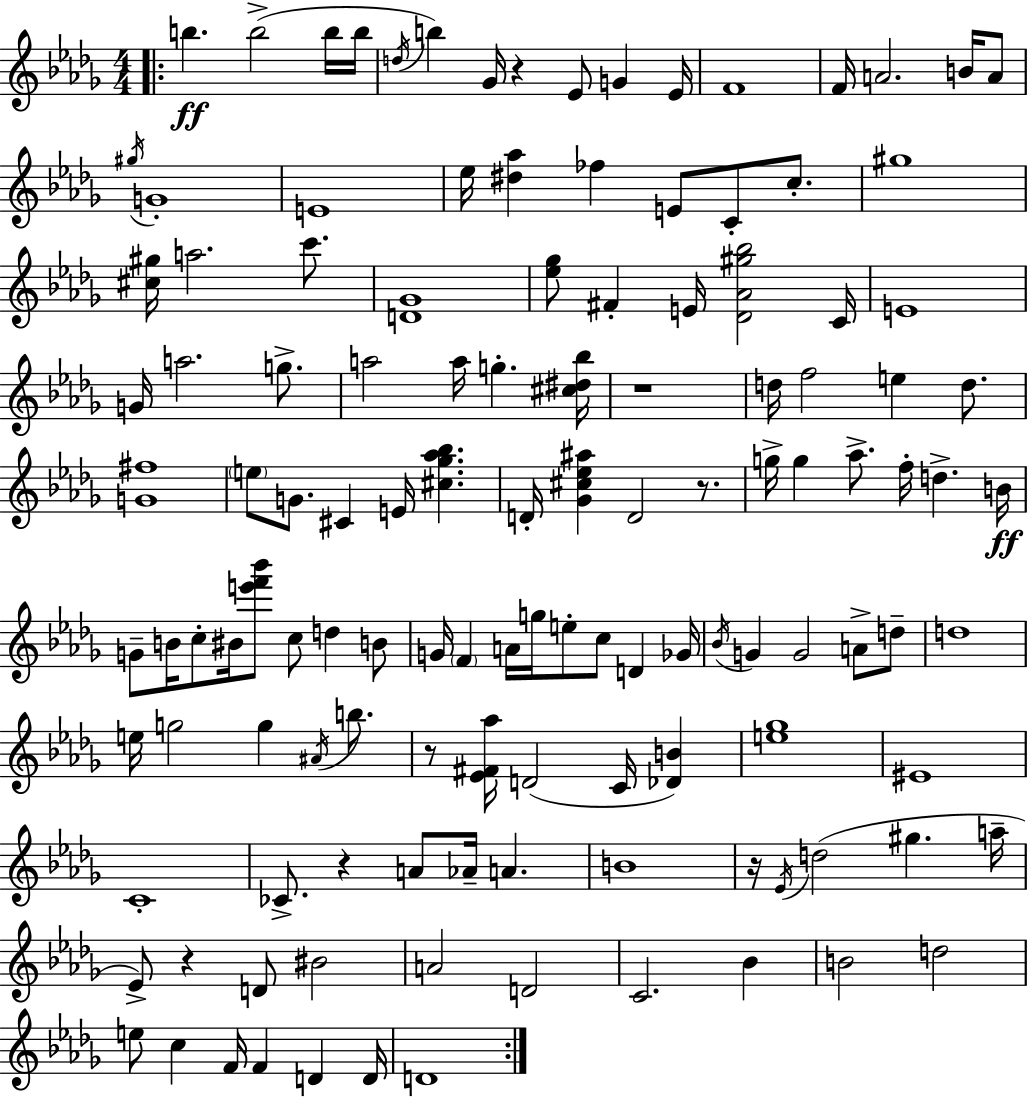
{
  \clef treble
  \numericTimeSignature
  \time 4/4
  \key bes \minor
  \repeat volta 2 { \bar ".|:" b''4.\ff b''2->( b''16 b''16 | \acciaccatura { d''16 } b''4) ges'16 r4 ees'8 g'4 ees'16 | f'1 | f'16 a'2. b'16 a'8 | \break \acciaccatura { gis''16 } g'1-. | e'1 | ees''16 <dis'' aes''>4 fes''4 e'8 c'8-. c''8.-. | gis''1 | \break <cis'' gis''>16 a''2. c'''8. | <d' ges'>1 | <ees'' ges''>8 fis'4-. e'16 <des' aes' gis'' bes''>2 c'16 | e'1 | \break g'16 a''2. g''8.-> | a''2 a''16 g''4.-. <cis'' dis'' bes''>16 | r1 | d''16 f''2 e''4 d''8. | \break <g' fis''>1 | \parenthesize e''8 g'8. cis'4 e'16 <cis'' ges'' aes'' bes''>4. | d'16-. <ges' cis'' ees'' ais''>4 d'2 r8. | g''16-> g''4 aes''8.-> f''16-. d''4.-> b'16\ff | \break g'8-- b'16 c''8-. bis'16 <e''' f''' bes'''>8 c''8 d''4 b'8 | g'16 \parenthesize f'4 a'16 g''16 e''8-. c''8 d'4 ges'16 | \acciaccatura { bes'16 } g'4 g'2 a'8-> d''8-- | d''1 | \break e''16 g''2 g''4 \acciaccatura { ais'16 } b''8. | r8 <ees' fis' aes''>16 d'2( c'16 <des' b'>4) | <e'' ges''>1 | eis'1 | \break c'1-. | ces'8.-> r4 a'8 aes'16-- a'4. | b'1 | r16 \acciaccatura { ees'16 }( d''2 gis''4. a''16-- | \break ees'8->) r4 d'8 bis'2 | a'2 d'2 | c'2. bes'4 | b'2 d''2 | \break e''8 c''4 f'16 f'4 d'4 d'16 | d'1 | }
}